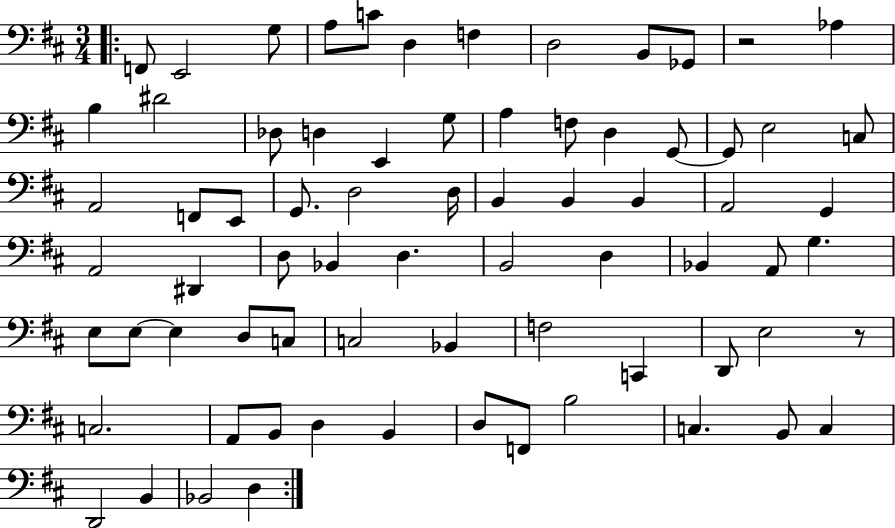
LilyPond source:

{
  \clef bass
  \numericTimeSignature
  \time 3/4
  \key d \major
  \repeat volta 2 { \bar ".|:" f,8 e,2 g8 | a8 c'8 d4 f4 | d2 b,8 ges,8 | r2 aes4 | \break b4 dis'2 | des8 d4 e,4 g8 | a4 f8 d4 g,8~ | g,8 e2 c8 | \break a,2 f,8 e,8 | g,8. d2 d16 | b,4 b,4 b,4 | a,2 g,4 | \break a,2 dis,4 | d8 bes,4 d4. | b,2 d4 | bes,4 a,8 g4. | \break e8 e8~ e4 d8 c8 | c2 bes,4 | f2 c,4 | d,8 e2 r8 | \break c2. | a,8 b,8 d4 b,4 | d8 f,8 b2 | c4. b,8 c4 | \break d,2 b,4 | bes,2 d4 | }
}